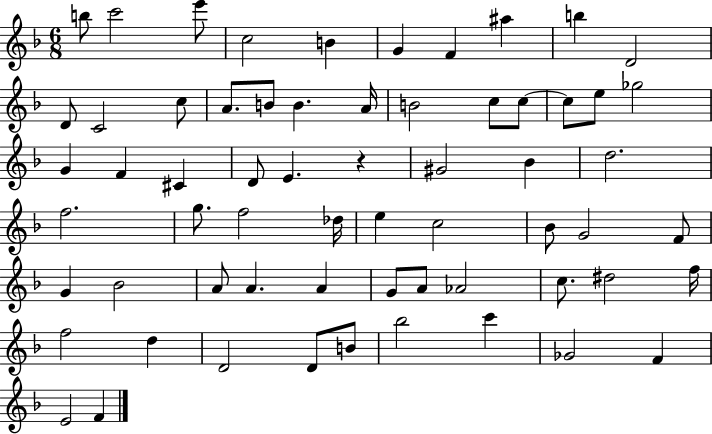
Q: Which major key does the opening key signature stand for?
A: F major